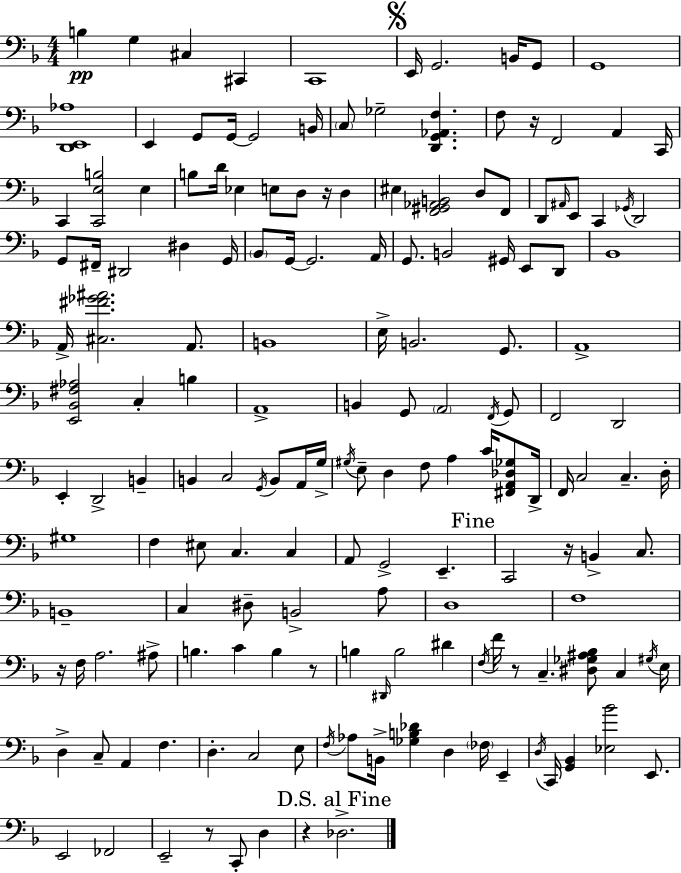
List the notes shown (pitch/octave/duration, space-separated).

B3/q G3/q C#3/q C#2/q C2/w E2/s G2/h. B2/s G2/e G2/w [D2,E2,Ab3]/w E2/q G2/e G2/s G2/h B2/s C3/e Gb3/h [D2,G2,Ab2,F3]/q. F3/e R/s F2/h A2/q C2/s C2/q [C2,E3,B3]/h E3/q B3/e D4/s Eb3/q E3/e D3/e R/s D3/q E#3/q [F2,G#2,Ab2,B2]/h D3/e F2/e D2/e {A#2/s} E2/e C2/q {Gb2/s} D2/h G2/e F#2/s D#2/h D#3/q G2/s Bb2/e G2/s G2/h. A2/s G2/e. B2/h G#2/s E2/e D2/e Bb2/w A2/s [C#3,F#4,Gb4,A#4]/h. A2/e. B2/w E3/s B2/h. G2/e. A2/w [E2,Bb2,F#3,Ab3]/h C3/q B3/q A2/w B2/q G2/e A2/h {F2/s} G2/e F2/h D2/h E2/q D2/h B2/q B2/q C3/h {G2/s} B2/e A2/s G3/s {G#3/s} E3/e D3/q F3/e A3/q C4/s [F#2,A2,Db3,Gb3]/e D2/s F2/s C3/h C3/q. D3/s G#3/w F3/q E#3/e C3/q. C3/q A2/e G2/h E2/q. C2/h R/s B2/q C3/e. B2/w C3/q D#3/e B2/h A3/e D3/w F3/w R/s F3/s A3/h. A#3/e B3/q. C4/q B3/q R/e B3/q {D#2/s} B3/h D#4/q {F3/s} F4/s R/e C3/q. [D#3,Gb3,A#3,Bb3]/e C3/q {G#3/s} E3/s D3/q C3/e A2/q F3/q. D3/q. C3/h E3/e {F3/s} Ab3/e B2/s [Gb3,B3,Db4]/q D3/q Fb3/s E2/q {D3/s} C2/s [G2,Bb2]/q [Eb3,Bb4]/h E2/e. E2/h Fb2/h E2/h R/e C2/e D3/q R/q Db3/h.